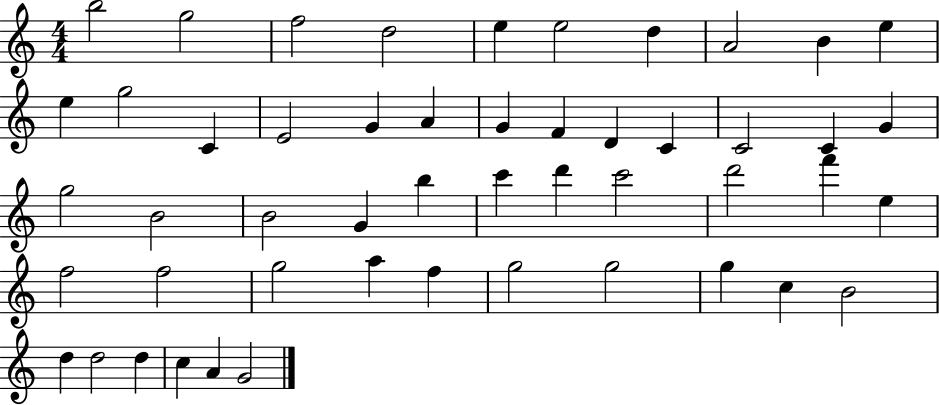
B5/h G5/h F5/h D5/h E5/q E5/h D5/q A4/h B4/q E5/q E5/q G5/h C4/q E4/h G4/q A4/q G4/q F4/q D4/q C4/q C4/h C4/q G4/q G5/h B4/h B4/h G4/q B5/q C6/q D6/q C6/h D6/h F6/q E5/q F5/h F5/h G5/h A5/q F5/q G5/h G5/h G5/q C5/q B4/h D5/q D5/h D5/q C5/q A4/q G4/h